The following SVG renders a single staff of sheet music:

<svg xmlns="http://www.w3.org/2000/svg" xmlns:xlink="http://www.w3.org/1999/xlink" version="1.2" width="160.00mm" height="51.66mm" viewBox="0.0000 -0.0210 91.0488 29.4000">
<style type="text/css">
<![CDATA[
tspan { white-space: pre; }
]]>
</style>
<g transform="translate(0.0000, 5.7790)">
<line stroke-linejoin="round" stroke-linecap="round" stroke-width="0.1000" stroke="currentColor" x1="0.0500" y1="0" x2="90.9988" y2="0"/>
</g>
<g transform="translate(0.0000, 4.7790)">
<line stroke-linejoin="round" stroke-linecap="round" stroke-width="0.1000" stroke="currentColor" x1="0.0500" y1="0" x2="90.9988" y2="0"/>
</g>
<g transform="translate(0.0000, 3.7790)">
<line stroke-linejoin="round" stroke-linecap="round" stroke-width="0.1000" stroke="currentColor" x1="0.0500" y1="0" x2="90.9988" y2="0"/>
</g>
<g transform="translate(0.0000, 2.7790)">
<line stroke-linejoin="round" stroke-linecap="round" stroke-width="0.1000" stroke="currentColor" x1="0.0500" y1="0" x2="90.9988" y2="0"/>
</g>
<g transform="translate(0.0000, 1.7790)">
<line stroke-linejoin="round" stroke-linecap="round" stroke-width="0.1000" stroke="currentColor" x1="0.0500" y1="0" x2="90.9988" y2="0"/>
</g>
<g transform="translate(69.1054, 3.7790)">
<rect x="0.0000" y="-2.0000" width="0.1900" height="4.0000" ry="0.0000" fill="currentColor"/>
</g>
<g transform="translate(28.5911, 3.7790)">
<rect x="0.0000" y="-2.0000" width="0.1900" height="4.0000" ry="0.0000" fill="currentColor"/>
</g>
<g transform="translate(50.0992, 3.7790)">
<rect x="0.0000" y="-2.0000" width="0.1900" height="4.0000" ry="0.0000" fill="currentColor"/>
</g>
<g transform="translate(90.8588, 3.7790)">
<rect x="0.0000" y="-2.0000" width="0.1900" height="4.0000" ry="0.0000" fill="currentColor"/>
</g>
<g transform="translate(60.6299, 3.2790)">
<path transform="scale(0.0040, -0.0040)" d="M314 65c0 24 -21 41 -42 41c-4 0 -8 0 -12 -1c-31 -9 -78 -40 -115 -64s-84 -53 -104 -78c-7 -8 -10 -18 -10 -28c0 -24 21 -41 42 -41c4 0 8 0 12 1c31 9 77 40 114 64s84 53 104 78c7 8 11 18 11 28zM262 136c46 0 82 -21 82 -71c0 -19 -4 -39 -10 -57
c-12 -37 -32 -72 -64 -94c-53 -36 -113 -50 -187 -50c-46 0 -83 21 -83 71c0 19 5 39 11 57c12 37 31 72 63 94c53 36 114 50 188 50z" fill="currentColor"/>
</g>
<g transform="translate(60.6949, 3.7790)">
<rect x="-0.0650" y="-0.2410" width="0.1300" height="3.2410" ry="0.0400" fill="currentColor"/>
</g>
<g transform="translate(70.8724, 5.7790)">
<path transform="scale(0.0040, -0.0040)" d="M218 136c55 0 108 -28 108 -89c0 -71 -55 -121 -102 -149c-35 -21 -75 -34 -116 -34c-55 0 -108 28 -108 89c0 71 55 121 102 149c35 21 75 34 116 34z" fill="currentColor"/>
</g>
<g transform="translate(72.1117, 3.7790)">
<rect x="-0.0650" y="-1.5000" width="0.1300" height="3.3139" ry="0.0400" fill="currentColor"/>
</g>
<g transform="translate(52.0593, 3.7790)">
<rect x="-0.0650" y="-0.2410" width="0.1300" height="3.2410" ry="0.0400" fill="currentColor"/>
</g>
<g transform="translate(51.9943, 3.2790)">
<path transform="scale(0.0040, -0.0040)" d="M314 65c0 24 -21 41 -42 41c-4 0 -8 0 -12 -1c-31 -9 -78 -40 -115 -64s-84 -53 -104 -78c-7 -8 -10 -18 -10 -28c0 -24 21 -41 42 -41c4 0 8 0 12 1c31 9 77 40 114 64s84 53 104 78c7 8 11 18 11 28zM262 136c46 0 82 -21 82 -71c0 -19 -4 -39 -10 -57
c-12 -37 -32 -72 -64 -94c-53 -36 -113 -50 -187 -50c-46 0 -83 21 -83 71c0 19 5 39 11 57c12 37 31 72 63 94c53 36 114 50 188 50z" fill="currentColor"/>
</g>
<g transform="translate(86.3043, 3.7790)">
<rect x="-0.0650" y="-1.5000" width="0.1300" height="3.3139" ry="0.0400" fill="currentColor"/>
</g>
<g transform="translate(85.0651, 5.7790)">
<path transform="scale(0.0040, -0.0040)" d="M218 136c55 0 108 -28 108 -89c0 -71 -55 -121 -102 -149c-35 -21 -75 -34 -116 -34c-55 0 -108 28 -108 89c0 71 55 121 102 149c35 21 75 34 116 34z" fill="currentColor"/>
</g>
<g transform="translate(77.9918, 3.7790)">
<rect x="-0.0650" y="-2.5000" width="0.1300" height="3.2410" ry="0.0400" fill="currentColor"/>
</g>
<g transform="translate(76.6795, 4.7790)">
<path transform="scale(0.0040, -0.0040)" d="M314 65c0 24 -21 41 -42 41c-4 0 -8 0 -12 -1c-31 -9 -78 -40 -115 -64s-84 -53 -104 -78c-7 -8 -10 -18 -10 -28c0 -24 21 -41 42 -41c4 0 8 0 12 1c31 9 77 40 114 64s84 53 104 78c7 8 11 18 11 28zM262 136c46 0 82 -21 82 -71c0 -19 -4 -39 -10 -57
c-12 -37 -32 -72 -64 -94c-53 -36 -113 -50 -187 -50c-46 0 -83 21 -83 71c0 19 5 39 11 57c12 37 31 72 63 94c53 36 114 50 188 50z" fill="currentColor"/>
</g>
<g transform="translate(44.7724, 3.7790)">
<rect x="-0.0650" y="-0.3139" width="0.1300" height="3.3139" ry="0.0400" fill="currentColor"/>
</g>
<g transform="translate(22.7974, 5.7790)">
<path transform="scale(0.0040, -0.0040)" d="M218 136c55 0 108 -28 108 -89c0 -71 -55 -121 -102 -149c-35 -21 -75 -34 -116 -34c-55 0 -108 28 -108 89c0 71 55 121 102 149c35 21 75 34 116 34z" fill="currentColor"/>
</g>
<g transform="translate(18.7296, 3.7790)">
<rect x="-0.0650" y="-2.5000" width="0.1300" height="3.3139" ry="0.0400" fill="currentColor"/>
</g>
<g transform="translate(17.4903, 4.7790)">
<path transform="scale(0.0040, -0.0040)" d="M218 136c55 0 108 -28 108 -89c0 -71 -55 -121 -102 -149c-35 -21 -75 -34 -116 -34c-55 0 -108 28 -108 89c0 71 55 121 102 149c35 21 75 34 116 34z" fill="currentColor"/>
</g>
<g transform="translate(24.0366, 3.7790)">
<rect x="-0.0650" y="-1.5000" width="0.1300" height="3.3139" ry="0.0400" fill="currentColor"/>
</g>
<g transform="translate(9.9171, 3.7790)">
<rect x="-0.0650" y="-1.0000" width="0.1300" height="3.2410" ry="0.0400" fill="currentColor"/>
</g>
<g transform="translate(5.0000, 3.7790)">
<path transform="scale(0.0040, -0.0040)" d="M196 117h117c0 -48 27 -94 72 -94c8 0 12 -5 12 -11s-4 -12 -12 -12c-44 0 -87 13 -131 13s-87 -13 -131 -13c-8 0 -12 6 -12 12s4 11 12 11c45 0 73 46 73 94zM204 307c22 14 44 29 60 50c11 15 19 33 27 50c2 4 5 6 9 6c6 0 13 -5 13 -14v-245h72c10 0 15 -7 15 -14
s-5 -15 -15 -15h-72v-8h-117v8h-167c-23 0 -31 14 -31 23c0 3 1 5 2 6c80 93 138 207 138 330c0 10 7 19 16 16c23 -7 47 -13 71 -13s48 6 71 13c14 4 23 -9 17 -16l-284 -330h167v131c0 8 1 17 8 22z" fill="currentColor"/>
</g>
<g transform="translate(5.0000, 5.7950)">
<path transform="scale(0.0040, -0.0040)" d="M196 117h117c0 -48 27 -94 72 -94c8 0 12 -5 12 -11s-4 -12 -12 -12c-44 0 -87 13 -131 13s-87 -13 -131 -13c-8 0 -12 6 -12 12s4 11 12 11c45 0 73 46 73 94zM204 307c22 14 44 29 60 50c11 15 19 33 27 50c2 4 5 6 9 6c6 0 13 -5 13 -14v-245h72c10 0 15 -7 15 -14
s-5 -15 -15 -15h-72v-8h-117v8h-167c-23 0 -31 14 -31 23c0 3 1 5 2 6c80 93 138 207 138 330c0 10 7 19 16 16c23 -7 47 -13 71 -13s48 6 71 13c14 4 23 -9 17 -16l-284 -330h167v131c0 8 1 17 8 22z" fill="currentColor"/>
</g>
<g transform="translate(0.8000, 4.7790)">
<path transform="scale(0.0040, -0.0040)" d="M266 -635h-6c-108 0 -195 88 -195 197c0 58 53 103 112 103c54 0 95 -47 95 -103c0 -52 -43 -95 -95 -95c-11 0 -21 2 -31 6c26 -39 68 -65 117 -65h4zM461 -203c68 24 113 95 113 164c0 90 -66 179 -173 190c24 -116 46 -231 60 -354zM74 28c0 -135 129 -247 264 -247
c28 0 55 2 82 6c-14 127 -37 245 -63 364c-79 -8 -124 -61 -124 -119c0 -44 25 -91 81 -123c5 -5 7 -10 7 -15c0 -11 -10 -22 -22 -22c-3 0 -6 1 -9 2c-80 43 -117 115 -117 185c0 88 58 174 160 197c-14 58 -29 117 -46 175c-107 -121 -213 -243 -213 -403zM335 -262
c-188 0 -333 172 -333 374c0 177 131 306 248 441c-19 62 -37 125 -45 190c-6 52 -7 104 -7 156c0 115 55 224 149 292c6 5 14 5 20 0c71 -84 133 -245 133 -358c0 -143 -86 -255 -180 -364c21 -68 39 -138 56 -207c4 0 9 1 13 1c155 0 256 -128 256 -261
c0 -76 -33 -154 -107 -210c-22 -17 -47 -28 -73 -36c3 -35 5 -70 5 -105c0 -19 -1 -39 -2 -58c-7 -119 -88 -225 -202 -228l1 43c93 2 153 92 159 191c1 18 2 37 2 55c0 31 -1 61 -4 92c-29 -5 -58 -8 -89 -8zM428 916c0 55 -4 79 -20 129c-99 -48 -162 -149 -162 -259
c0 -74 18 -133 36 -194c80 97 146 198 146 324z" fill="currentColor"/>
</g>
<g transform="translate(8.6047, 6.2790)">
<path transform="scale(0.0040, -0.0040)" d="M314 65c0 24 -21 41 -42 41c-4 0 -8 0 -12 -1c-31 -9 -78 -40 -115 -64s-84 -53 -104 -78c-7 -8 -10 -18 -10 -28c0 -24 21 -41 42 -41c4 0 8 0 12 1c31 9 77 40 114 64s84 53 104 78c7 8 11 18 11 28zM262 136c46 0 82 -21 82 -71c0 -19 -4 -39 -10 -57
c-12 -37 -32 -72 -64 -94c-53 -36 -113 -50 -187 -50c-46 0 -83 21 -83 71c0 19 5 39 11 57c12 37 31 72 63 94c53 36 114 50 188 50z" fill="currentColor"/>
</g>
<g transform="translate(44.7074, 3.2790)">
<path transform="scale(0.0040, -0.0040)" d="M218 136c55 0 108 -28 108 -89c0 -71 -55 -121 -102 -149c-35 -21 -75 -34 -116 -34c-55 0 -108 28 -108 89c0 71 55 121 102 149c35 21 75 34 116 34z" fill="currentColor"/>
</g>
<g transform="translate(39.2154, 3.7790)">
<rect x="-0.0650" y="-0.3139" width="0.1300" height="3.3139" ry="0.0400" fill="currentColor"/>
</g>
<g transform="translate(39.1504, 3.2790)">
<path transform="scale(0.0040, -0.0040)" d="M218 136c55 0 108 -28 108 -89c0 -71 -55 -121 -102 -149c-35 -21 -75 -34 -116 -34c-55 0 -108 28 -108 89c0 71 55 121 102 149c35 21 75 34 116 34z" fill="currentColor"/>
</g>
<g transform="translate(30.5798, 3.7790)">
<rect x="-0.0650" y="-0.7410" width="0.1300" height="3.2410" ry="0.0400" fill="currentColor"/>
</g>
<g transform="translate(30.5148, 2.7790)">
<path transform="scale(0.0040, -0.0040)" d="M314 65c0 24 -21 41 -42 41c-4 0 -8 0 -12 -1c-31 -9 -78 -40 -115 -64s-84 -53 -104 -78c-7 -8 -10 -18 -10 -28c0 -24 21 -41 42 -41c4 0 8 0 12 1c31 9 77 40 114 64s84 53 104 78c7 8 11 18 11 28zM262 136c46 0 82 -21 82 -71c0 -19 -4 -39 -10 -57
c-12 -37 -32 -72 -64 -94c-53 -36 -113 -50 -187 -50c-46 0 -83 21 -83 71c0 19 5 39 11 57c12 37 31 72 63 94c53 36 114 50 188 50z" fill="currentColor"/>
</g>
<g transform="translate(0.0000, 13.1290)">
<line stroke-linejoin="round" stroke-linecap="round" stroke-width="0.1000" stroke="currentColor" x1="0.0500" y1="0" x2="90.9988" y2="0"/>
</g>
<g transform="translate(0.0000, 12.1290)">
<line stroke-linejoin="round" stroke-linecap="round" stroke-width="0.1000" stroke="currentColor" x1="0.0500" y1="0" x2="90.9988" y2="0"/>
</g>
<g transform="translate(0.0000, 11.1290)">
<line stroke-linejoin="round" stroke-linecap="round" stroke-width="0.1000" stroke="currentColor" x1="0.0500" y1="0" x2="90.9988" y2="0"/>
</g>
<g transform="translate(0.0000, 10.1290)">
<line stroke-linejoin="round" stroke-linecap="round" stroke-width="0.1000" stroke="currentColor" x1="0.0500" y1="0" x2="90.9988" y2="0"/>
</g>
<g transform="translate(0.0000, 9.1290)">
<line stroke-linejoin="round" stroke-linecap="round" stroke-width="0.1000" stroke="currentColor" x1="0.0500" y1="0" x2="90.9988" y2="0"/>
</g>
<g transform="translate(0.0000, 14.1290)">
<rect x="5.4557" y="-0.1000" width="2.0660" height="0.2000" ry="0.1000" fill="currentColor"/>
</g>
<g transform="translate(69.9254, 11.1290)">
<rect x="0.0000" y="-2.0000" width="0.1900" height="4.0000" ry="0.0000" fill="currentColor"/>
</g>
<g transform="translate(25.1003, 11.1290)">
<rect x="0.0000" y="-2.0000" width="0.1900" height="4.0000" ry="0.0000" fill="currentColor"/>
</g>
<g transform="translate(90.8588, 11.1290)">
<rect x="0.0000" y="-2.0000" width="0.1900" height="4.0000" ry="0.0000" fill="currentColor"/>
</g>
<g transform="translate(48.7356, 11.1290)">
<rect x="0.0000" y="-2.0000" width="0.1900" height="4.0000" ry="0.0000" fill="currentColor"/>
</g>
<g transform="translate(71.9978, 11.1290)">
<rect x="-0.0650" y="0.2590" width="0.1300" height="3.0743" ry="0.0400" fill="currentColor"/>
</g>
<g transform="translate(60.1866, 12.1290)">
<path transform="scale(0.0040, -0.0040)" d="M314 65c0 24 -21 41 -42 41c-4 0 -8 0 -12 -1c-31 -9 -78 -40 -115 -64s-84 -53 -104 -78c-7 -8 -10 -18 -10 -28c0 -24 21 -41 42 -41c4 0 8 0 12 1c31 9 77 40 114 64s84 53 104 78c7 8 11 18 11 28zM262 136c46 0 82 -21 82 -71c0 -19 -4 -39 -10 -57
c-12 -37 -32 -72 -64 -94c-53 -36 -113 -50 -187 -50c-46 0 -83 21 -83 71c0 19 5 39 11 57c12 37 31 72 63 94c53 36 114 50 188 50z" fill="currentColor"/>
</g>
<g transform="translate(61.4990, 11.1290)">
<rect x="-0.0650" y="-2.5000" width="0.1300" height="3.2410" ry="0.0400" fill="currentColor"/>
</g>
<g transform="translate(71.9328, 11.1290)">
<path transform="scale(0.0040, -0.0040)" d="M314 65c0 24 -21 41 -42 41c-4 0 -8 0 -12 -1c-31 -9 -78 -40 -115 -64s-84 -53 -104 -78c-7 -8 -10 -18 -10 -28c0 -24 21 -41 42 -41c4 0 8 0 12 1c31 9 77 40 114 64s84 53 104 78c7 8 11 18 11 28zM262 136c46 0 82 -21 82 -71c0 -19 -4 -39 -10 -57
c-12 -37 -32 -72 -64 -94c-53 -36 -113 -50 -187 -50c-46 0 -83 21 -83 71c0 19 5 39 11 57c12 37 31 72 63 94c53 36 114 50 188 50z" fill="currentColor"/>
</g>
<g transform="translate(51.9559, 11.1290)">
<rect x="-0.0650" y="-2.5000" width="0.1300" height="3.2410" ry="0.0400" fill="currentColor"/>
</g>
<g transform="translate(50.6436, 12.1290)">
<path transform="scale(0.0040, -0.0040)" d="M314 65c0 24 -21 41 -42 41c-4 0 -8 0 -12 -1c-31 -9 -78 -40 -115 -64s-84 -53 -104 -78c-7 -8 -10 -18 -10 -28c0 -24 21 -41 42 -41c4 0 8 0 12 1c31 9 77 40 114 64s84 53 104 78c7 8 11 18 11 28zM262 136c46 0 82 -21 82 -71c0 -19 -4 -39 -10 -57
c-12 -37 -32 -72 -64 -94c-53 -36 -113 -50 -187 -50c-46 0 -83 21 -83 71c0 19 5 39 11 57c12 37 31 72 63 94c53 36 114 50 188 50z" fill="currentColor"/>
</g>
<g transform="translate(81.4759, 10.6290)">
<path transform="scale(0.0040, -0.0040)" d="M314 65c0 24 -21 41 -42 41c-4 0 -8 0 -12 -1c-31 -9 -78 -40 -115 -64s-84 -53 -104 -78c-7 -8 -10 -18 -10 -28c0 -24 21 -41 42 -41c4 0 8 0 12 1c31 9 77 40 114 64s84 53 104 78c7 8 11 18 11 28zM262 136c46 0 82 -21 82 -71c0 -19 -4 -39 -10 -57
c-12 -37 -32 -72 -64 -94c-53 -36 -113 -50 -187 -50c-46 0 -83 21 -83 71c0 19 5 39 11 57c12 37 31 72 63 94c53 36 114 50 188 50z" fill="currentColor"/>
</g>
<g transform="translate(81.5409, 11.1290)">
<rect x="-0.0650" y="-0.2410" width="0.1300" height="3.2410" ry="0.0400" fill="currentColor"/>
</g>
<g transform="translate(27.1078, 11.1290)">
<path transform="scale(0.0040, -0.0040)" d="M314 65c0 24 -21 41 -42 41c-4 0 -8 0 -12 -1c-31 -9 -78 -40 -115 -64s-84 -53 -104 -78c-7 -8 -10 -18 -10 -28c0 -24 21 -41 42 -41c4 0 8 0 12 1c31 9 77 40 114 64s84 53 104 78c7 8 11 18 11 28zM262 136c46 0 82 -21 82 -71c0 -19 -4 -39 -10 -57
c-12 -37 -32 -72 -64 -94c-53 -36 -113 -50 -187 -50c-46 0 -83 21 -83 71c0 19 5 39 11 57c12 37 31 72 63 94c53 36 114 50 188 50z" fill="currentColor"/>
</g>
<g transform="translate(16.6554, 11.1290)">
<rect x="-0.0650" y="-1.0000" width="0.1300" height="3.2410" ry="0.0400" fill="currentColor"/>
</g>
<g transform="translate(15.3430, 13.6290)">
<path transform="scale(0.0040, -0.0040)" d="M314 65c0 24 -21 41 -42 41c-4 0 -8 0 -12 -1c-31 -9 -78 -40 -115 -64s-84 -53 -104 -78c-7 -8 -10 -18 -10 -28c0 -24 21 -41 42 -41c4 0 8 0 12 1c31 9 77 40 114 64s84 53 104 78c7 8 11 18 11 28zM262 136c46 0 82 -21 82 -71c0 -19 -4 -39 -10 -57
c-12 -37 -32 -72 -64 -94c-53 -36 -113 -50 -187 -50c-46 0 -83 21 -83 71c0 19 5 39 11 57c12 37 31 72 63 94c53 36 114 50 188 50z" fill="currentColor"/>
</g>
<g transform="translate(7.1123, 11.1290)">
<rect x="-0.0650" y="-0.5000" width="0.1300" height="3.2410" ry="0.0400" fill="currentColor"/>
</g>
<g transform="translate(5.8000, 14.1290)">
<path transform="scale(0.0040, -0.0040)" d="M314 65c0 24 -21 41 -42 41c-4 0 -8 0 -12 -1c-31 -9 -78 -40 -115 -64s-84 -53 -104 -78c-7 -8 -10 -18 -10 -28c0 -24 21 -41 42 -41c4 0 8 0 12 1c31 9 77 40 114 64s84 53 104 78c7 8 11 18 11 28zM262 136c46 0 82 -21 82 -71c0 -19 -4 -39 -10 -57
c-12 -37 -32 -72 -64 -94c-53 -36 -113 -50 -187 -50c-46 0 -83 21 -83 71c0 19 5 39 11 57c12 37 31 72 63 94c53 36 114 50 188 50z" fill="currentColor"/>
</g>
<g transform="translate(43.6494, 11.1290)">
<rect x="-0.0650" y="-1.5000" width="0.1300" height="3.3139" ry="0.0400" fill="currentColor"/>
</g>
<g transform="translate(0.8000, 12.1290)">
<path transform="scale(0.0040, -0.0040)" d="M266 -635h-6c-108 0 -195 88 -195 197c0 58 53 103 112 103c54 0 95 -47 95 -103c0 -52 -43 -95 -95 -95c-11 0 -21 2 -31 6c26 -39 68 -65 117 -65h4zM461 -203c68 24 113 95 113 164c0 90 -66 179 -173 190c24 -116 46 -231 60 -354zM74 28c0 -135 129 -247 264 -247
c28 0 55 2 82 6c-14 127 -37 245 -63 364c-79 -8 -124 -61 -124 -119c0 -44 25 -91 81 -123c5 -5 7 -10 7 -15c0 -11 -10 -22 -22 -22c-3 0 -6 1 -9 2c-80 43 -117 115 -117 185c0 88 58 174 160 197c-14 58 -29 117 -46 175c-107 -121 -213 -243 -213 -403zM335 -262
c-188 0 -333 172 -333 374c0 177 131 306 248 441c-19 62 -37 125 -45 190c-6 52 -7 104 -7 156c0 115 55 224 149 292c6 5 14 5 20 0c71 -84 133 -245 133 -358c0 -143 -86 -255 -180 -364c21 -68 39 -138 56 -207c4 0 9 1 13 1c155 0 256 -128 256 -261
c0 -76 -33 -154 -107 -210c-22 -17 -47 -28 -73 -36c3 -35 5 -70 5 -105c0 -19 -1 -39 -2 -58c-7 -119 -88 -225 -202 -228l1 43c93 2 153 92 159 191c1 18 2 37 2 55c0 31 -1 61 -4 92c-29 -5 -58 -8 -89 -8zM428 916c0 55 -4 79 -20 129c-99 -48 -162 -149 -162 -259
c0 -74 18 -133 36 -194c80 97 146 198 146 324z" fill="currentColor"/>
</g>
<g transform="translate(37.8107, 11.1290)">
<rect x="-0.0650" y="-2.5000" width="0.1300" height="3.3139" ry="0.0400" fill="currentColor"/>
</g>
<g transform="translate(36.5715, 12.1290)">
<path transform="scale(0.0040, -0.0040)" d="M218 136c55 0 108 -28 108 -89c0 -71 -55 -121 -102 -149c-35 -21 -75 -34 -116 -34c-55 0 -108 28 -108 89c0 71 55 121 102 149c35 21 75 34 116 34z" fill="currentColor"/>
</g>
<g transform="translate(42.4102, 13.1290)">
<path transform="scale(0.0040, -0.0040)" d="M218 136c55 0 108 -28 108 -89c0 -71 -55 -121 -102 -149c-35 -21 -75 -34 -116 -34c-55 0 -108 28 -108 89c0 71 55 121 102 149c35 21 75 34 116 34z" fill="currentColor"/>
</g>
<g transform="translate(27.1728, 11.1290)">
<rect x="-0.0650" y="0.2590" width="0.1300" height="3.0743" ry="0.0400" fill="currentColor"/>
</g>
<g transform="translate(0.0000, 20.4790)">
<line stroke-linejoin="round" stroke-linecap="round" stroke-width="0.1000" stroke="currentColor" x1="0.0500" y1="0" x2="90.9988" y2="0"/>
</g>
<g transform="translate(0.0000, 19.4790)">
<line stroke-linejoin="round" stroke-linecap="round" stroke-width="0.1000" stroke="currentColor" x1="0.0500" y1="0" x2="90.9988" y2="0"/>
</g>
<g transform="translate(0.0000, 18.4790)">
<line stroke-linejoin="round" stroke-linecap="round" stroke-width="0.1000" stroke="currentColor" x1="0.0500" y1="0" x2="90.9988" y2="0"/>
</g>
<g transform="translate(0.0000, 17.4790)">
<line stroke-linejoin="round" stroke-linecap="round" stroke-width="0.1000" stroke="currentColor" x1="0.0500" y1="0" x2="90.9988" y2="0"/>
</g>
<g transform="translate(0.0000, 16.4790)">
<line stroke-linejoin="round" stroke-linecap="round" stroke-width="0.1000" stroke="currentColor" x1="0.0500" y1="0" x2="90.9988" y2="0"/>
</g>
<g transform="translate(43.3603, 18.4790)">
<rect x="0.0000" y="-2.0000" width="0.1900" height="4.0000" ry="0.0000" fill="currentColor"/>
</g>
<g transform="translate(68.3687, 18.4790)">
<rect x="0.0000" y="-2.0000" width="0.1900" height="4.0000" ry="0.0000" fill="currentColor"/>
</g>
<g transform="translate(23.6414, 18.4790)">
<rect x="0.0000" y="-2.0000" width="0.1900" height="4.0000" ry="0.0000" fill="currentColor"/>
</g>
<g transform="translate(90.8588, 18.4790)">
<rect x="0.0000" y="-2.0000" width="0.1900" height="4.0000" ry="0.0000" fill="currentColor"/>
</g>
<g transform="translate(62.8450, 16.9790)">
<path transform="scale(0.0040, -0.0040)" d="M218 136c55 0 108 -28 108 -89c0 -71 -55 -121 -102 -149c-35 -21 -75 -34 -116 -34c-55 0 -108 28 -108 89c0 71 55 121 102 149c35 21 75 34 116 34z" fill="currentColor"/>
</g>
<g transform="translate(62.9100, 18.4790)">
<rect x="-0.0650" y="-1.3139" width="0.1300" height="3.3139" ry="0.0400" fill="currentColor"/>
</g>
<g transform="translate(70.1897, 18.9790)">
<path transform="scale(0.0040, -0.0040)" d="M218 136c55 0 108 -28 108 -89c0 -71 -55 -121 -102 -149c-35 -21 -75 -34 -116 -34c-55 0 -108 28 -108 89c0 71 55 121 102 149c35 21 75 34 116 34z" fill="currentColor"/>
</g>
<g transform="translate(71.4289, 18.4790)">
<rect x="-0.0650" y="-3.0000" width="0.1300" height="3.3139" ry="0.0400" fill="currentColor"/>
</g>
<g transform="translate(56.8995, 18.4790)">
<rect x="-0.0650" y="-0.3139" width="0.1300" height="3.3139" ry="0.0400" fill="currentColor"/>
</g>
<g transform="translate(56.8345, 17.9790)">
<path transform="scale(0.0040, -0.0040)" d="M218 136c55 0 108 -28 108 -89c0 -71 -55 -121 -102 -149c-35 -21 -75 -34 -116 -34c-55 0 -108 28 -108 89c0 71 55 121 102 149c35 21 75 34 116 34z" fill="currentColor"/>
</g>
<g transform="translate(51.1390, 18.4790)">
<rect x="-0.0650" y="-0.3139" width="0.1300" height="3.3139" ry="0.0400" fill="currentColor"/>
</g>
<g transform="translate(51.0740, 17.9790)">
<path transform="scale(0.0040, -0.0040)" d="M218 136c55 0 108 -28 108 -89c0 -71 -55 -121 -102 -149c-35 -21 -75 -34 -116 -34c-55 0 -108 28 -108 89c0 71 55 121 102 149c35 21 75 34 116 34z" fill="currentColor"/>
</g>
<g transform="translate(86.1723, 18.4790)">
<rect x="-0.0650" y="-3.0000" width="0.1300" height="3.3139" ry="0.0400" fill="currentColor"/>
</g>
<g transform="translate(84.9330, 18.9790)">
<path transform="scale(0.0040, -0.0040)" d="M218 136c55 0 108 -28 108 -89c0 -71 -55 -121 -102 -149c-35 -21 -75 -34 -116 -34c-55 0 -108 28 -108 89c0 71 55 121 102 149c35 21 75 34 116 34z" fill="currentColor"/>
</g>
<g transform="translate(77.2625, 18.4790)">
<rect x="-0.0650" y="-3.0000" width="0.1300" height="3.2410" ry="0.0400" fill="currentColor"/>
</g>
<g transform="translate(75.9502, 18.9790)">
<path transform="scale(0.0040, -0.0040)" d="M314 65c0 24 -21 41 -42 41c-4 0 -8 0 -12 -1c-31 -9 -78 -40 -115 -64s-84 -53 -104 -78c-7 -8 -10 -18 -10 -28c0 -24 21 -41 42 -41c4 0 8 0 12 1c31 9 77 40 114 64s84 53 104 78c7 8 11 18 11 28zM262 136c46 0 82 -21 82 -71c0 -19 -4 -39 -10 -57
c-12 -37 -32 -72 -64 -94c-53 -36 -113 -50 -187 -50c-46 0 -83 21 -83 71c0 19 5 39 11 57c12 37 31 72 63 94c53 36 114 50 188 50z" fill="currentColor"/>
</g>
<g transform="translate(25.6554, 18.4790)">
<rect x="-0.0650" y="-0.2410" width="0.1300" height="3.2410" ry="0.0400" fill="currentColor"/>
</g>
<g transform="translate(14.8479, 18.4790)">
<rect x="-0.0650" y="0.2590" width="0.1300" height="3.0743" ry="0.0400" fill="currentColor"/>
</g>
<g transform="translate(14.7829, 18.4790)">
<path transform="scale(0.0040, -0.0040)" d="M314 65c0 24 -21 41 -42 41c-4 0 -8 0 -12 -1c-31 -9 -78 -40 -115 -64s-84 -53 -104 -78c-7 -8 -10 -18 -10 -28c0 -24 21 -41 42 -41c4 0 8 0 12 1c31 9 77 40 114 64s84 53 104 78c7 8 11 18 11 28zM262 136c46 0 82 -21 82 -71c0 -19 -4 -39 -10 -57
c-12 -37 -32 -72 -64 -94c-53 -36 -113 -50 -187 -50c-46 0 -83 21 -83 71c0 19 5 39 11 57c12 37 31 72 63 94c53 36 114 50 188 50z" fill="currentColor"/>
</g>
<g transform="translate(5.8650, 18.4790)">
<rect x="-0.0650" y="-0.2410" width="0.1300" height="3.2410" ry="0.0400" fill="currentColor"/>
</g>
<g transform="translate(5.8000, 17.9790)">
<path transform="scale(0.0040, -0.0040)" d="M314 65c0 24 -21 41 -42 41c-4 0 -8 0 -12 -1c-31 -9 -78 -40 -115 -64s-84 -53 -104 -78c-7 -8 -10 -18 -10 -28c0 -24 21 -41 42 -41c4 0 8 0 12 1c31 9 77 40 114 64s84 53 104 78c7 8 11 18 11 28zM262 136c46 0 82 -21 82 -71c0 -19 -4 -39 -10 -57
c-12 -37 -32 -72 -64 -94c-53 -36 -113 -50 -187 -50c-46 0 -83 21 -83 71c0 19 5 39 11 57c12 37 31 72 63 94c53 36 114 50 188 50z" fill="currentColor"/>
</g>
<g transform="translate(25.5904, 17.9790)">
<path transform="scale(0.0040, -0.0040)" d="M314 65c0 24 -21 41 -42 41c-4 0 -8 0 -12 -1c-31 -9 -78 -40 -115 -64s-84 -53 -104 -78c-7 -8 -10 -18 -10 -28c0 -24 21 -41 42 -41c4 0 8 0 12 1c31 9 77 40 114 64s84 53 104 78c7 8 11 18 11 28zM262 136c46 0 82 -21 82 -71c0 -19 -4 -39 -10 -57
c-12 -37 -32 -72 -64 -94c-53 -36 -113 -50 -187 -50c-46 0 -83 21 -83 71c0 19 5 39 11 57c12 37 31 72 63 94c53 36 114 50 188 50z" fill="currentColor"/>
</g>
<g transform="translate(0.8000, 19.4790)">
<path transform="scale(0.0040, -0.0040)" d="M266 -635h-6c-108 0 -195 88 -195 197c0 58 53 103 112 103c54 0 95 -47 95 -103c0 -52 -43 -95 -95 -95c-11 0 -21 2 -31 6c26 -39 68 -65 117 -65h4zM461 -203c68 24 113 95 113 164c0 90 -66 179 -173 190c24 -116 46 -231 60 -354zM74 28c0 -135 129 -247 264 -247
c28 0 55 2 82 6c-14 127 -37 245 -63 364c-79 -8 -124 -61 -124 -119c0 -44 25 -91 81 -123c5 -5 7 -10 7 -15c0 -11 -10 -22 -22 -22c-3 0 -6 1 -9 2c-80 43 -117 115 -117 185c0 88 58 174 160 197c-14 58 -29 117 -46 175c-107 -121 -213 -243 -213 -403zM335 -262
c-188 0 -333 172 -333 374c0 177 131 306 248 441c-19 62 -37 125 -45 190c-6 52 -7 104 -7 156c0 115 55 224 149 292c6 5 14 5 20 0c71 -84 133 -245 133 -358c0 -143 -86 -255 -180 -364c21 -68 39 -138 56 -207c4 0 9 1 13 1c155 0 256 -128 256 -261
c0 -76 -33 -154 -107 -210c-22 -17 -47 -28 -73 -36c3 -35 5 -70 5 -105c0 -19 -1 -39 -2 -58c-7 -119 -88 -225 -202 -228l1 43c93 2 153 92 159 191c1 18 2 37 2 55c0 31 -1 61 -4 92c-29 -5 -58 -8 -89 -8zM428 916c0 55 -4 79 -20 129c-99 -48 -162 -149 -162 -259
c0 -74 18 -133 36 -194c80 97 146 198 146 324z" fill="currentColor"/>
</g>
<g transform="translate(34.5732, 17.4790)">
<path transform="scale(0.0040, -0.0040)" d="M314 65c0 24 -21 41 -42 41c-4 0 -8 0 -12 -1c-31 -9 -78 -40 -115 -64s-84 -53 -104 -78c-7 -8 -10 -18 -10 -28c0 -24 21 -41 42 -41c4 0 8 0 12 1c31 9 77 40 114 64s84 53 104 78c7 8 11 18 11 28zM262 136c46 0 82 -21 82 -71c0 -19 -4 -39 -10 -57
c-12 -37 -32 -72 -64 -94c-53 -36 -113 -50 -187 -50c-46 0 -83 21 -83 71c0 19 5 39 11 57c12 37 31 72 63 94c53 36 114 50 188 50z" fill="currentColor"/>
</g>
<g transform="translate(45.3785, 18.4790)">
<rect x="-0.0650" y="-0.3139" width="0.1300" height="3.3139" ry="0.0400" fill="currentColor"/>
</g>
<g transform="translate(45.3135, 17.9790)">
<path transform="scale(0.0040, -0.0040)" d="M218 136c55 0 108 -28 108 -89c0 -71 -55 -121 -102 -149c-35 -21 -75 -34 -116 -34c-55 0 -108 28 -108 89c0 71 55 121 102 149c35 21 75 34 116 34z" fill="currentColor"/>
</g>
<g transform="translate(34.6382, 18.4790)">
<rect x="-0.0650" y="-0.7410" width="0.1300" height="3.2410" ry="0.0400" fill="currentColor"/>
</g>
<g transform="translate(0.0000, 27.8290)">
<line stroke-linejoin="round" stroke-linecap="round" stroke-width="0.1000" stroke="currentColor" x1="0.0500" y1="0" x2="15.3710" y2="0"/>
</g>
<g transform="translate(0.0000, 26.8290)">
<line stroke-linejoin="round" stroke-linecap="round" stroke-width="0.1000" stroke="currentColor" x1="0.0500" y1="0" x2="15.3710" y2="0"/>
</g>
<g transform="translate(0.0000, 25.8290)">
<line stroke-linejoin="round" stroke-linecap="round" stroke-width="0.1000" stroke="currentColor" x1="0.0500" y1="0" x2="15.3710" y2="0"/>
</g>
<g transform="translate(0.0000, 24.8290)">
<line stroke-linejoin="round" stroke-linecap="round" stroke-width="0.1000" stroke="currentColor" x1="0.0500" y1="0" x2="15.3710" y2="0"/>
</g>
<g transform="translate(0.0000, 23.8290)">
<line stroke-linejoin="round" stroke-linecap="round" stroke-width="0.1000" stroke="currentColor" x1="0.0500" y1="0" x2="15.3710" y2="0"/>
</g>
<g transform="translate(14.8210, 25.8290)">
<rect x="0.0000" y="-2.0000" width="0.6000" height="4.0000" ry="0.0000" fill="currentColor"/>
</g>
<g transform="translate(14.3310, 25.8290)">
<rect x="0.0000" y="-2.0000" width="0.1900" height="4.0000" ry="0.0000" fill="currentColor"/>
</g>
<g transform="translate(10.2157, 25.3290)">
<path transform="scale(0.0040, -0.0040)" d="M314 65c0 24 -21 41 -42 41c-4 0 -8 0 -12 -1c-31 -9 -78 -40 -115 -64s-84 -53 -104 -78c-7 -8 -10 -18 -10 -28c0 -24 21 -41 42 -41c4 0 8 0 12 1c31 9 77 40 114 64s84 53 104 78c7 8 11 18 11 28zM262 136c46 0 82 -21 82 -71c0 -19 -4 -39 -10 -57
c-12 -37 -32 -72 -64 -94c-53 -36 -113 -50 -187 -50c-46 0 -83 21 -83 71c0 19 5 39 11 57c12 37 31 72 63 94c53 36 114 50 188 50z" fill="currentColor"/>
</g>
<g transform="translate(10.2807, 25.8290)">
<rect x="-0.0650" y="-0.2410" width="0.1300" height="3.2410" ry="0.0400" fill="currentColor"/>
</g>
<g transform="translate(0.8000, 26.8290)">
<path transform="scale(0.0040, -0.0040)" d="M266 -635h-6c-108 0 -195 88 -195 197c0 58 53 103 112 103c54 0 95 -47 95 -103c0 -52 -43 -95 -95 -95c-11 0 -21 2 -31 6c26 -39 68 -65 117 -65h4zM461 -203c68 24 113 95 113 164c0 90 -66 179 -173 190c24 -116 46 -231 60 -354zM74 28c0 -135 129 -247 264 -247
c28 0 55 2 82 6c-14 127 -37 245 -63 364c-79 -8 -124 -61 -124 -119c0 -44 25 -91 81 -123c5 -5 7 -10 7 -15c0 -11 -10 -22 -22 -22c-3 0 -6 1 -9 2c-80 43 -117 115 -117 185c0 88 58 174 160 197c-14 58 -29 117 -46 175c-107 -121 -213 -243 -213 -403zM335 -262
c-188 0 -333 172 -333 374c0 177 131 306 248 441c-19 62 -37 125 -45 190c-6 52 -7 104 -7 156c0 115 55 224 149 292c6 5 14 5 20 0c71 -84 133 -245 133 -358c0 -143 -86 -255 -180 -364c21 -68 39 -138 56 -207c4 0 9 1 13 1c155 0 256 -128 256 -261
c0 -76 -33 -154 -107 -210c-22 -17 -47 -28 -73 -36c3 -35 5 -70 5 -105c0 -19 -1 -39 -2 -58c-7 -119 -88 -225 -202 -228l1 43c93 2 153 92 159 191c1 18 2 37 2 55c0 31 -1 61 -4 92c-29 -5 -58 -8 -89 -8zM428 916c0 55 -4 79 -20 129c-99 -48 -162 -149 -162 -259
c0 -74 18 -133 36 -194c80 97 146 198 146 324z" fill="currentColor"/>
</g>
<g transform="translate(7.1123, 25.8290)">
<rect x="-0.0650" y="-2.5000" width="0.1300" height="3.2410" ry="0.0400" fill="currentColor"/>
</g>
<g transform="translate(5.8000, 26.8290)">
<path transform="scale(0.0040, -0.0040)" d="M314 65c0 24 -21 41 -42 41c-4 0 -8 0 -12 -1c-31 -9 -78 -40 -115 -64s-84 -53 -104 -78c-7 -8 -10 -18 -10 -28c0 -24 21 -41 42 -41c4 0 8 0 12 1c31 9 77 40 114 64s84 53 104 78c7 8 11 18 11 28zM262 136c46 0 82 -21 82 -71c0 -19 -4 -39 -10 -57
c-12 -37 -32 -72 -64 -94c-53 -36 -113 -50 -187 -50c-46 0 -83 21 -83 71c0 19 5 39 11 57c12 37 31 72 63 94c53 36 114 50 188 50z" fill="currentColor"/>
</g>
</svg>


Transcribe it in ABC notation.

X:1
T:
M:4/4
L:1/8
K:C
D4 G2 E2 | d4 c2 c2 | c4 c4 | E2 G4 E2 |
C4 D4 | B4 G2 E2 | G4 G4 | B4 c4 |
c4 B4 | c4 d4 | c2 c2 c2 e2 | A2 A4 A2 |
G4 c4 |]